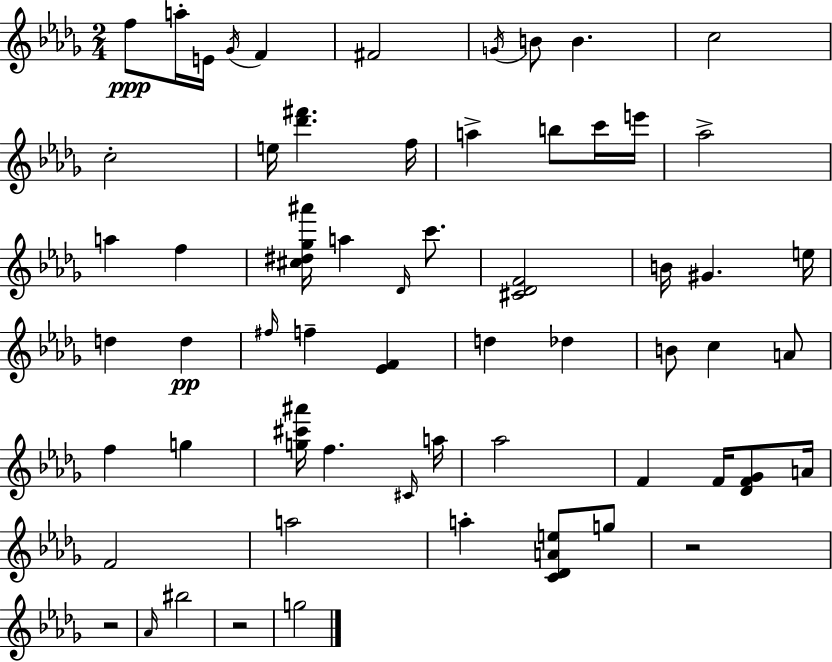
{
  \clef treble
  \numericTimeSignature
  \time 2/4
  \key bes \minor
  f''8\ppp a''16-. e'16 \acciaccatura { ges'16 } f'4 | fis'2 | \acciaccatura { g'16 } b'8 b'4. | c''2 | \break c''2-. | e''16 <des''' fis'''>4. f''16 | a''4-> b''8 c'''16 e'''16 | aes''2-> | \break a''4 f''4 | <cis'' dis'' ges'' ais'''>16 a''4 \grace { des'16 } c'''8. | <cis' des' f'>2 | b'16 gis'4. e''16 | \break d''4 d''4\pp | \grace { fis''16 } f''4-- <ees' f'>4 | d''4 des''4 | b'8 c''4 a'8 | \break f''4 g''4 | <g'' cis''' ais'''>16 f''4. \grace { cis'16 } a''16 | aes''2 | f'4 f'16 <des' f' ges'>8 a'16 | \break f'2 | a''2 | a''4-. <c' des' a' e''>8 g''8 | r2 | \break r2 | \grace { aes'16 } bis''2 | r2 | g''2 | \break \bar "|."
}